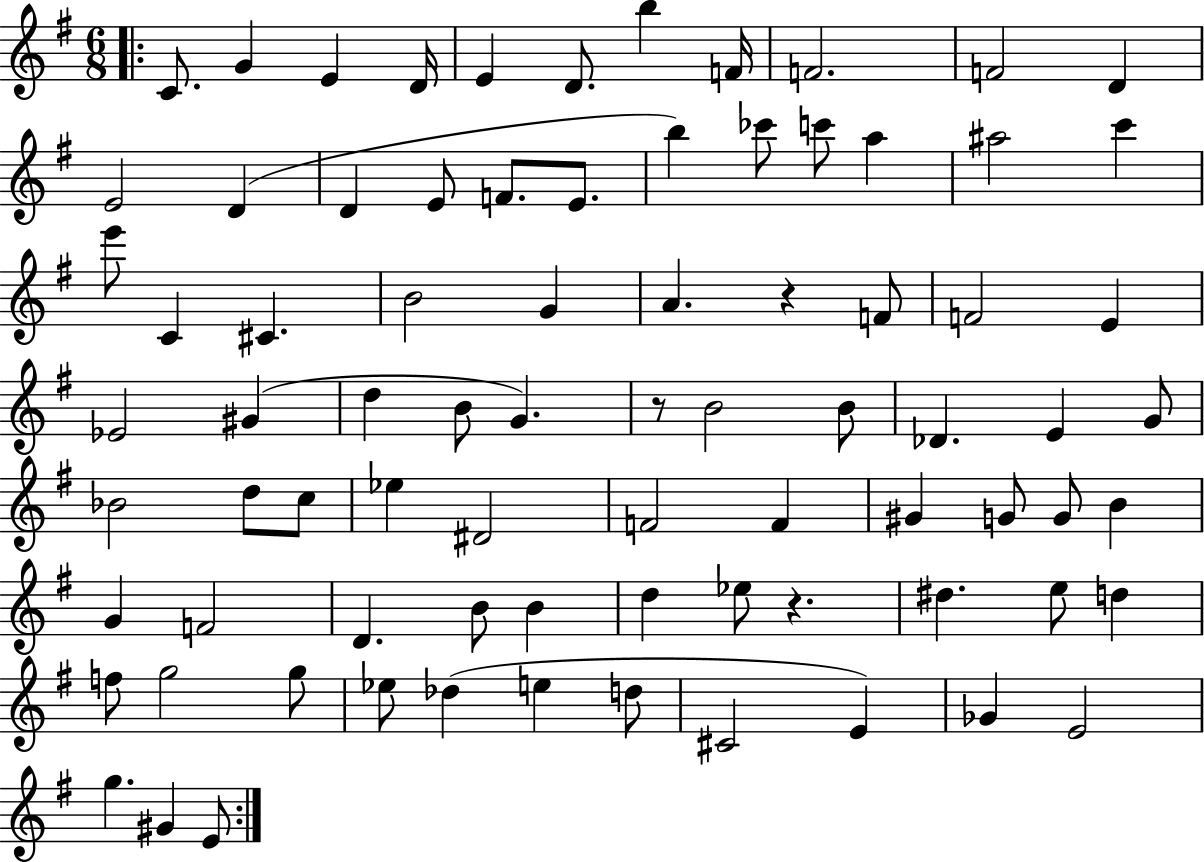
{
  \clef treble
  \numericTimeSignature
  \time 6/8
  \key g \major
  \repeat volta 2 { \bar ".|:" c'8. g'4 e'4 d'16 | e'4 d'8. b''4 f'16 | f'2. | f'2 d'4 | \break e'2 d'4( | d'4 e'8 f'8. e'8. | b''4) ces'''8 c'''8 a''4 | ais''2 c'''4 | \break e'''8 c'4 cis'4. | b'2 g'4 | a'4. r4 f'8 | f'2 e'4 | \break ees'2 gis'4( | d''4 b'8 g'4.) | r8 b'2 b'8 | des'4. e'4 g'8 | \break bes'2 d''8 c''8 | ees''4 dis'2 | f'2 f'4 | gis'4 g'8 g'8 b'4 | \break g'4 f'2 | d'4. b'8 b'4 | d''4 ees''8 r4. | dis''4. e''8 d''4 | \break f''8 g''2 g''8 | ees''8 des''4( e''4 d''8 | cis'2 e'4) | ges'4 e'2 | \break g''4. gis'4 e'8 | }
}